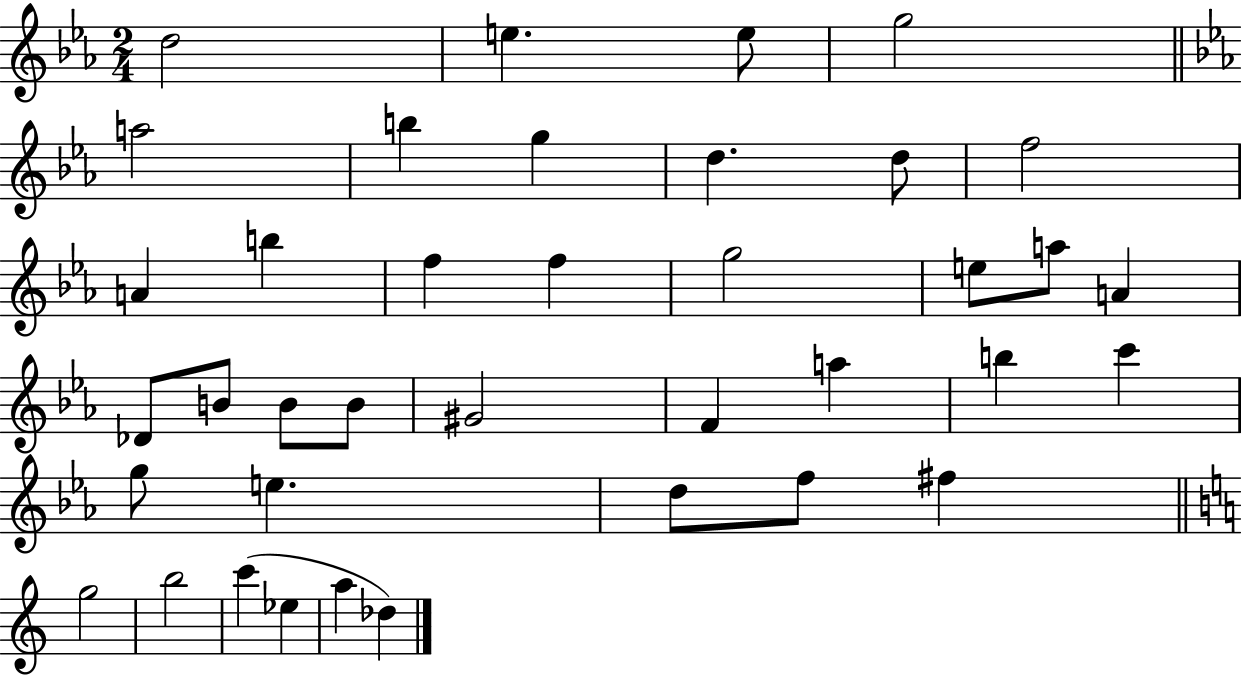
D5/h E5/q. E5/e G5/h A5/h B5/q G5/q D5/q. D5/e F5/h A4/q B5/q F5/q F5/q G5/h E5/e A5/e A4/q Db4/e B4/e B4/e B4/e G#4/h F4/q A5/q B5/q C6/q G5/e E5/q. D5/e F5/e F#5/q G5/h B5/h C6/q Eb5/q A5/q Db5/q